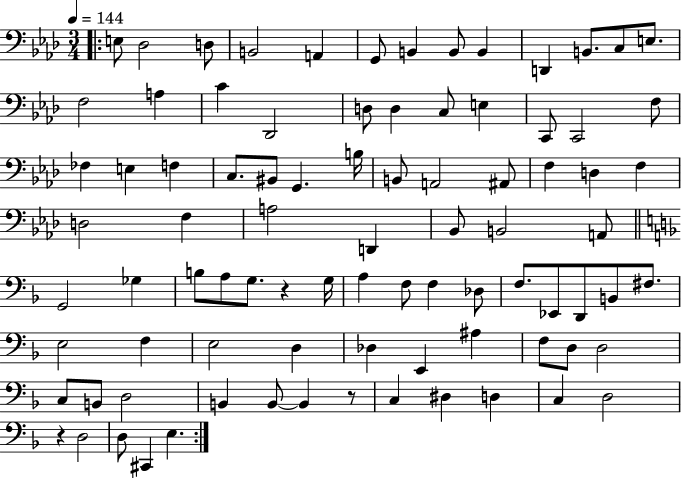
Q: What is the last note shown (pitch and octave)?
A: E3